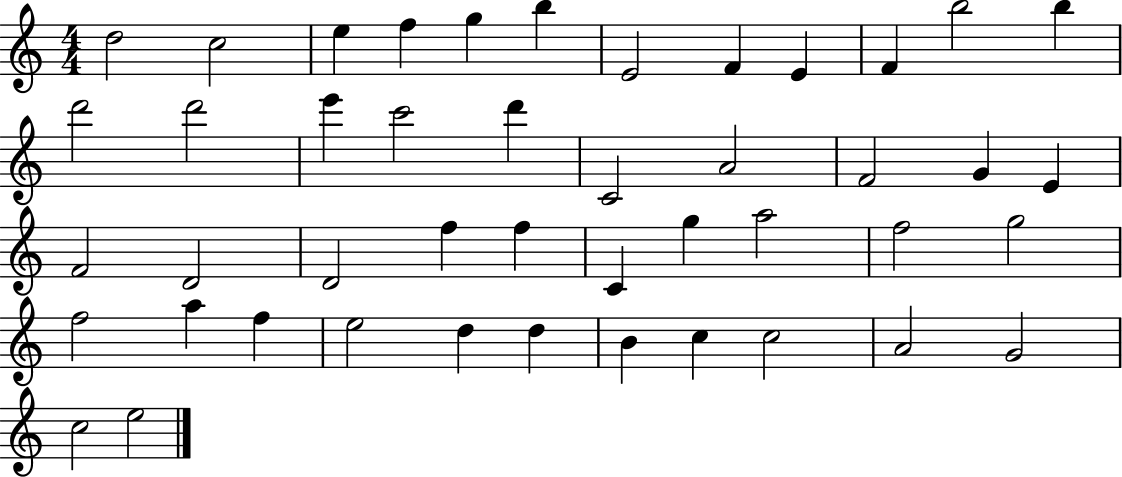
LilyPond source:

{
  \clef treble
  \numericTimeSignature
  \time 4/4
  \key c \major
  d''2 c''2 | e''4 f''4 g''4 b''4 | e'2 f'4 e'4 | f'4 b''2 b''4 | \break d'''2 d'''2 | e'''4 c'''2 d'''4 | c'2 a'2 | f'2 g'4 e'4 | \break f'2 d'2 | d'2 f''4 f''4 | c'4 g''4 a''2 | f''2 g''2 | \break f''2 a''4 f''4 | e''2 d''4 d''4 | b'4 c''4 c''2 | a'2 g'2 | \break c''2 e''2 | \bar "|."
}